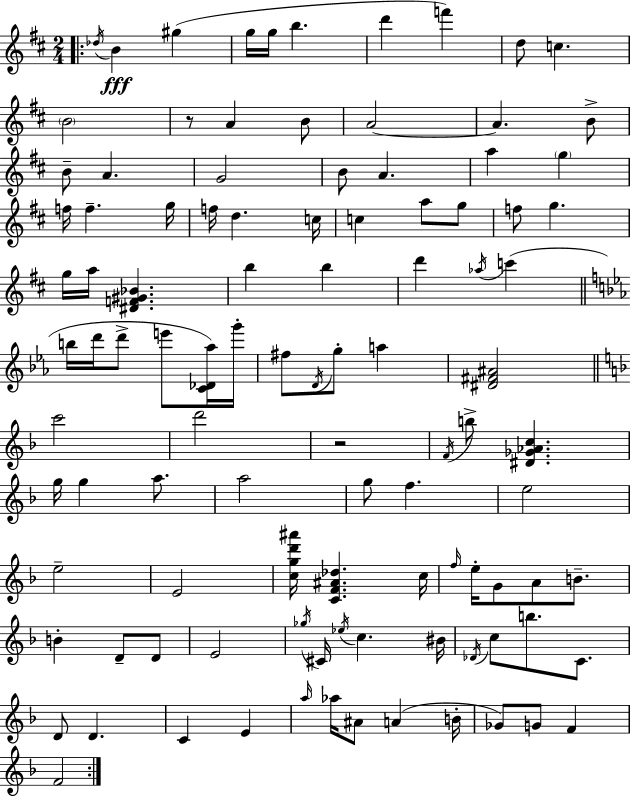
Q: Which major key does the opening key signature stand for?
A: D major